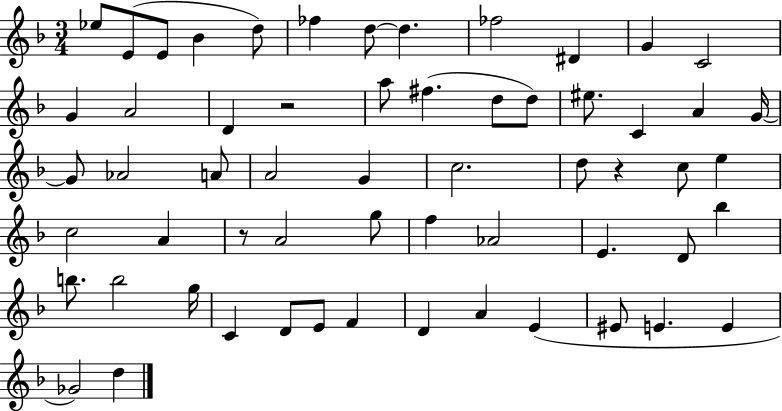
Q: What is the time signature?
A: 3/4